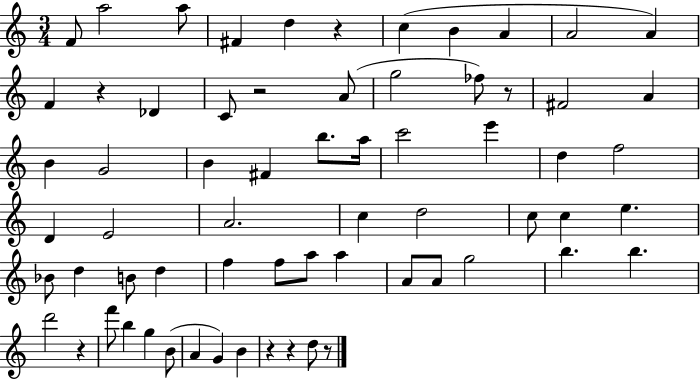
{
  \clef treble
  \numericTimeSignature
  \time 3/4
  \key c \major
  f'8 a''2 a''8 | fis'4 d''4 r4 | c''4( b'4 a'4 | a'2 a'4) | \break f'4 r4 des'4 | c'8 r2 a'8( | g''2 fes''8) r8 | fis'2 a'4 | \break b'4 g'2 | b'4 fis'4 b''8. a''16 | c'''2 e'''4 | d''4 f''2 | \break d'4 e'2 | a'2. | c''4 d''2 | c''8 c''4 e''4. | \break bes'8 d''4 b'8 d''4 | f''4 f''8 a''8 a''4 | a'8 a'8 g''2 | b''4. b''4. | \break d'''2 r4 | f'''8 b''4 g''4 b'8( | a'4 g'4) b'4 | r4 r4 d''8 r8 | \break \bar "|."
}